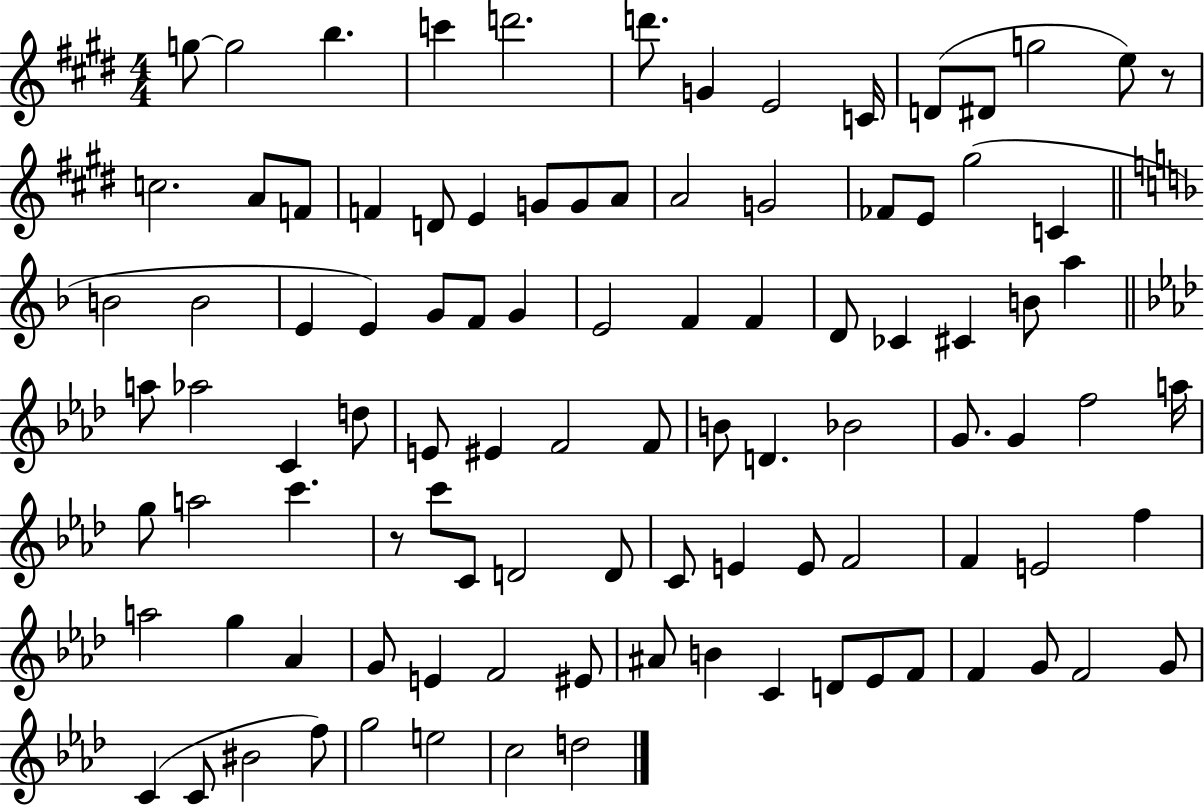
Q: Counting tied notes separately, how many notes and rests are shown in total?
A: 99